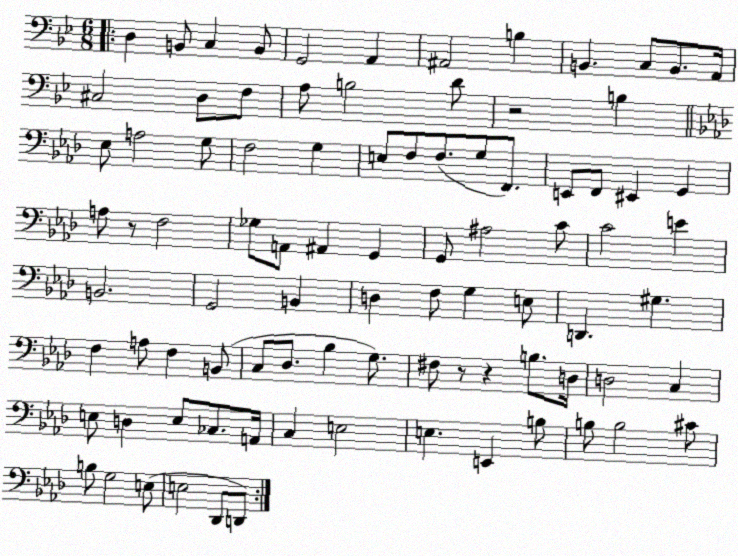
X:1
T:
M:6/8
L:1/8
K:Bb clef=bass
|: D,2 =B,, C,2 =B,, | G,,4 A,,2 | ^A,,4 =B,2 | =B,,3 C, =B,,3/2 A,,/2 |
^C,4 D, F, | A, =B,4 D | z4 =B,2 ||
K:Fm clef=bass
E, =A,4 G, | F,4 G,2 | =E, F, (F,3/2 G, F,,3/2) | =E,, F,, ^E,,2 G,,2 |
=A, z F,4 | _G, =A,, ^A,,2 =G,,2 | G,, ^A,4 C | C4 =E2 |
=B,,6 | G,,4 =B,,2 | =D,2 F, G,2 =E, | =D,,3 ^G,3 |
F,2 =A, F,2 (=B,, | C, D,3/2 B,2 G,3/2) | ^F, z z2 =B,3/2 =D,/2 | =D,4 C,2 |
=E, =D,2 =E, _C,3/2 =A,,/2 | C,2 =E,4 | =E,3 =E,,2 =B, | =B, =B,4 ^C |
=B, G,4 (=E, | =E,4 D,, =D,,) :|